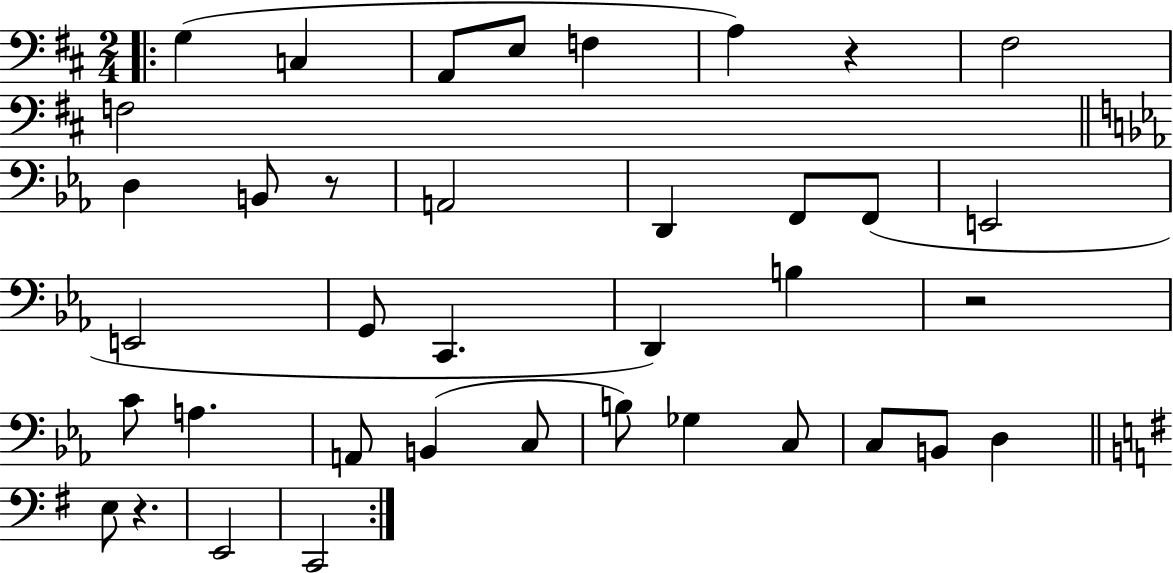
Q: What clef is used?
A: bass